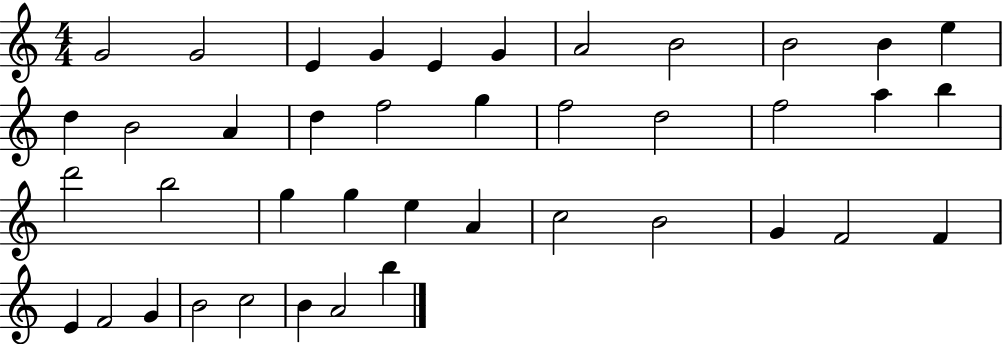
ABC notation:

X:1
T:
M:4/4
L:1/8
K:C
G4 G4 | E2 G2 E2 G2 | A4 B4 | B4 B2 e2 |
d2 B4 A2 | d2 f4 g2 | f4 d4 | f4 a2 b2 |
d'4 b4 | g2 g2 e2 A2 | c4 B4 | G2 F4 F2 |
E2 F4 G2 | B4 c4 | B2 A4 b2 |]